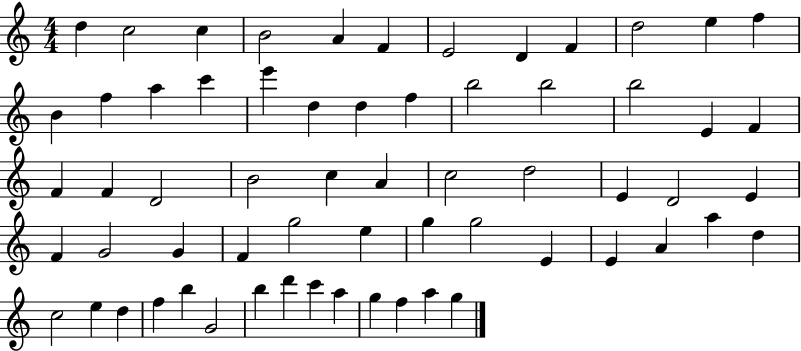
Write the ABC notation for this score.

X:1
T:
M:4/4
L:1/8
K:C
d2 c4 c2 | B4 A2 F2 | E4 D2 F2 | d4 e2 f2 |
B2 f2 a2 c'2 | e'2 d2 d2 f2 | b4 b4 | b4 E2 F2 |
F2 F2 D4 | B4 c2 A2 | c4 d4 | E2 D4 E2 |
F2 G4 G2 | F2 g4 e2 | g2 g4 E2 | E2 A2 a2 d2 |
c4 e2 d2 | f2 b2 G4 | b2 d'2 c'2 a2 | g2 f2 a2 g2 |]